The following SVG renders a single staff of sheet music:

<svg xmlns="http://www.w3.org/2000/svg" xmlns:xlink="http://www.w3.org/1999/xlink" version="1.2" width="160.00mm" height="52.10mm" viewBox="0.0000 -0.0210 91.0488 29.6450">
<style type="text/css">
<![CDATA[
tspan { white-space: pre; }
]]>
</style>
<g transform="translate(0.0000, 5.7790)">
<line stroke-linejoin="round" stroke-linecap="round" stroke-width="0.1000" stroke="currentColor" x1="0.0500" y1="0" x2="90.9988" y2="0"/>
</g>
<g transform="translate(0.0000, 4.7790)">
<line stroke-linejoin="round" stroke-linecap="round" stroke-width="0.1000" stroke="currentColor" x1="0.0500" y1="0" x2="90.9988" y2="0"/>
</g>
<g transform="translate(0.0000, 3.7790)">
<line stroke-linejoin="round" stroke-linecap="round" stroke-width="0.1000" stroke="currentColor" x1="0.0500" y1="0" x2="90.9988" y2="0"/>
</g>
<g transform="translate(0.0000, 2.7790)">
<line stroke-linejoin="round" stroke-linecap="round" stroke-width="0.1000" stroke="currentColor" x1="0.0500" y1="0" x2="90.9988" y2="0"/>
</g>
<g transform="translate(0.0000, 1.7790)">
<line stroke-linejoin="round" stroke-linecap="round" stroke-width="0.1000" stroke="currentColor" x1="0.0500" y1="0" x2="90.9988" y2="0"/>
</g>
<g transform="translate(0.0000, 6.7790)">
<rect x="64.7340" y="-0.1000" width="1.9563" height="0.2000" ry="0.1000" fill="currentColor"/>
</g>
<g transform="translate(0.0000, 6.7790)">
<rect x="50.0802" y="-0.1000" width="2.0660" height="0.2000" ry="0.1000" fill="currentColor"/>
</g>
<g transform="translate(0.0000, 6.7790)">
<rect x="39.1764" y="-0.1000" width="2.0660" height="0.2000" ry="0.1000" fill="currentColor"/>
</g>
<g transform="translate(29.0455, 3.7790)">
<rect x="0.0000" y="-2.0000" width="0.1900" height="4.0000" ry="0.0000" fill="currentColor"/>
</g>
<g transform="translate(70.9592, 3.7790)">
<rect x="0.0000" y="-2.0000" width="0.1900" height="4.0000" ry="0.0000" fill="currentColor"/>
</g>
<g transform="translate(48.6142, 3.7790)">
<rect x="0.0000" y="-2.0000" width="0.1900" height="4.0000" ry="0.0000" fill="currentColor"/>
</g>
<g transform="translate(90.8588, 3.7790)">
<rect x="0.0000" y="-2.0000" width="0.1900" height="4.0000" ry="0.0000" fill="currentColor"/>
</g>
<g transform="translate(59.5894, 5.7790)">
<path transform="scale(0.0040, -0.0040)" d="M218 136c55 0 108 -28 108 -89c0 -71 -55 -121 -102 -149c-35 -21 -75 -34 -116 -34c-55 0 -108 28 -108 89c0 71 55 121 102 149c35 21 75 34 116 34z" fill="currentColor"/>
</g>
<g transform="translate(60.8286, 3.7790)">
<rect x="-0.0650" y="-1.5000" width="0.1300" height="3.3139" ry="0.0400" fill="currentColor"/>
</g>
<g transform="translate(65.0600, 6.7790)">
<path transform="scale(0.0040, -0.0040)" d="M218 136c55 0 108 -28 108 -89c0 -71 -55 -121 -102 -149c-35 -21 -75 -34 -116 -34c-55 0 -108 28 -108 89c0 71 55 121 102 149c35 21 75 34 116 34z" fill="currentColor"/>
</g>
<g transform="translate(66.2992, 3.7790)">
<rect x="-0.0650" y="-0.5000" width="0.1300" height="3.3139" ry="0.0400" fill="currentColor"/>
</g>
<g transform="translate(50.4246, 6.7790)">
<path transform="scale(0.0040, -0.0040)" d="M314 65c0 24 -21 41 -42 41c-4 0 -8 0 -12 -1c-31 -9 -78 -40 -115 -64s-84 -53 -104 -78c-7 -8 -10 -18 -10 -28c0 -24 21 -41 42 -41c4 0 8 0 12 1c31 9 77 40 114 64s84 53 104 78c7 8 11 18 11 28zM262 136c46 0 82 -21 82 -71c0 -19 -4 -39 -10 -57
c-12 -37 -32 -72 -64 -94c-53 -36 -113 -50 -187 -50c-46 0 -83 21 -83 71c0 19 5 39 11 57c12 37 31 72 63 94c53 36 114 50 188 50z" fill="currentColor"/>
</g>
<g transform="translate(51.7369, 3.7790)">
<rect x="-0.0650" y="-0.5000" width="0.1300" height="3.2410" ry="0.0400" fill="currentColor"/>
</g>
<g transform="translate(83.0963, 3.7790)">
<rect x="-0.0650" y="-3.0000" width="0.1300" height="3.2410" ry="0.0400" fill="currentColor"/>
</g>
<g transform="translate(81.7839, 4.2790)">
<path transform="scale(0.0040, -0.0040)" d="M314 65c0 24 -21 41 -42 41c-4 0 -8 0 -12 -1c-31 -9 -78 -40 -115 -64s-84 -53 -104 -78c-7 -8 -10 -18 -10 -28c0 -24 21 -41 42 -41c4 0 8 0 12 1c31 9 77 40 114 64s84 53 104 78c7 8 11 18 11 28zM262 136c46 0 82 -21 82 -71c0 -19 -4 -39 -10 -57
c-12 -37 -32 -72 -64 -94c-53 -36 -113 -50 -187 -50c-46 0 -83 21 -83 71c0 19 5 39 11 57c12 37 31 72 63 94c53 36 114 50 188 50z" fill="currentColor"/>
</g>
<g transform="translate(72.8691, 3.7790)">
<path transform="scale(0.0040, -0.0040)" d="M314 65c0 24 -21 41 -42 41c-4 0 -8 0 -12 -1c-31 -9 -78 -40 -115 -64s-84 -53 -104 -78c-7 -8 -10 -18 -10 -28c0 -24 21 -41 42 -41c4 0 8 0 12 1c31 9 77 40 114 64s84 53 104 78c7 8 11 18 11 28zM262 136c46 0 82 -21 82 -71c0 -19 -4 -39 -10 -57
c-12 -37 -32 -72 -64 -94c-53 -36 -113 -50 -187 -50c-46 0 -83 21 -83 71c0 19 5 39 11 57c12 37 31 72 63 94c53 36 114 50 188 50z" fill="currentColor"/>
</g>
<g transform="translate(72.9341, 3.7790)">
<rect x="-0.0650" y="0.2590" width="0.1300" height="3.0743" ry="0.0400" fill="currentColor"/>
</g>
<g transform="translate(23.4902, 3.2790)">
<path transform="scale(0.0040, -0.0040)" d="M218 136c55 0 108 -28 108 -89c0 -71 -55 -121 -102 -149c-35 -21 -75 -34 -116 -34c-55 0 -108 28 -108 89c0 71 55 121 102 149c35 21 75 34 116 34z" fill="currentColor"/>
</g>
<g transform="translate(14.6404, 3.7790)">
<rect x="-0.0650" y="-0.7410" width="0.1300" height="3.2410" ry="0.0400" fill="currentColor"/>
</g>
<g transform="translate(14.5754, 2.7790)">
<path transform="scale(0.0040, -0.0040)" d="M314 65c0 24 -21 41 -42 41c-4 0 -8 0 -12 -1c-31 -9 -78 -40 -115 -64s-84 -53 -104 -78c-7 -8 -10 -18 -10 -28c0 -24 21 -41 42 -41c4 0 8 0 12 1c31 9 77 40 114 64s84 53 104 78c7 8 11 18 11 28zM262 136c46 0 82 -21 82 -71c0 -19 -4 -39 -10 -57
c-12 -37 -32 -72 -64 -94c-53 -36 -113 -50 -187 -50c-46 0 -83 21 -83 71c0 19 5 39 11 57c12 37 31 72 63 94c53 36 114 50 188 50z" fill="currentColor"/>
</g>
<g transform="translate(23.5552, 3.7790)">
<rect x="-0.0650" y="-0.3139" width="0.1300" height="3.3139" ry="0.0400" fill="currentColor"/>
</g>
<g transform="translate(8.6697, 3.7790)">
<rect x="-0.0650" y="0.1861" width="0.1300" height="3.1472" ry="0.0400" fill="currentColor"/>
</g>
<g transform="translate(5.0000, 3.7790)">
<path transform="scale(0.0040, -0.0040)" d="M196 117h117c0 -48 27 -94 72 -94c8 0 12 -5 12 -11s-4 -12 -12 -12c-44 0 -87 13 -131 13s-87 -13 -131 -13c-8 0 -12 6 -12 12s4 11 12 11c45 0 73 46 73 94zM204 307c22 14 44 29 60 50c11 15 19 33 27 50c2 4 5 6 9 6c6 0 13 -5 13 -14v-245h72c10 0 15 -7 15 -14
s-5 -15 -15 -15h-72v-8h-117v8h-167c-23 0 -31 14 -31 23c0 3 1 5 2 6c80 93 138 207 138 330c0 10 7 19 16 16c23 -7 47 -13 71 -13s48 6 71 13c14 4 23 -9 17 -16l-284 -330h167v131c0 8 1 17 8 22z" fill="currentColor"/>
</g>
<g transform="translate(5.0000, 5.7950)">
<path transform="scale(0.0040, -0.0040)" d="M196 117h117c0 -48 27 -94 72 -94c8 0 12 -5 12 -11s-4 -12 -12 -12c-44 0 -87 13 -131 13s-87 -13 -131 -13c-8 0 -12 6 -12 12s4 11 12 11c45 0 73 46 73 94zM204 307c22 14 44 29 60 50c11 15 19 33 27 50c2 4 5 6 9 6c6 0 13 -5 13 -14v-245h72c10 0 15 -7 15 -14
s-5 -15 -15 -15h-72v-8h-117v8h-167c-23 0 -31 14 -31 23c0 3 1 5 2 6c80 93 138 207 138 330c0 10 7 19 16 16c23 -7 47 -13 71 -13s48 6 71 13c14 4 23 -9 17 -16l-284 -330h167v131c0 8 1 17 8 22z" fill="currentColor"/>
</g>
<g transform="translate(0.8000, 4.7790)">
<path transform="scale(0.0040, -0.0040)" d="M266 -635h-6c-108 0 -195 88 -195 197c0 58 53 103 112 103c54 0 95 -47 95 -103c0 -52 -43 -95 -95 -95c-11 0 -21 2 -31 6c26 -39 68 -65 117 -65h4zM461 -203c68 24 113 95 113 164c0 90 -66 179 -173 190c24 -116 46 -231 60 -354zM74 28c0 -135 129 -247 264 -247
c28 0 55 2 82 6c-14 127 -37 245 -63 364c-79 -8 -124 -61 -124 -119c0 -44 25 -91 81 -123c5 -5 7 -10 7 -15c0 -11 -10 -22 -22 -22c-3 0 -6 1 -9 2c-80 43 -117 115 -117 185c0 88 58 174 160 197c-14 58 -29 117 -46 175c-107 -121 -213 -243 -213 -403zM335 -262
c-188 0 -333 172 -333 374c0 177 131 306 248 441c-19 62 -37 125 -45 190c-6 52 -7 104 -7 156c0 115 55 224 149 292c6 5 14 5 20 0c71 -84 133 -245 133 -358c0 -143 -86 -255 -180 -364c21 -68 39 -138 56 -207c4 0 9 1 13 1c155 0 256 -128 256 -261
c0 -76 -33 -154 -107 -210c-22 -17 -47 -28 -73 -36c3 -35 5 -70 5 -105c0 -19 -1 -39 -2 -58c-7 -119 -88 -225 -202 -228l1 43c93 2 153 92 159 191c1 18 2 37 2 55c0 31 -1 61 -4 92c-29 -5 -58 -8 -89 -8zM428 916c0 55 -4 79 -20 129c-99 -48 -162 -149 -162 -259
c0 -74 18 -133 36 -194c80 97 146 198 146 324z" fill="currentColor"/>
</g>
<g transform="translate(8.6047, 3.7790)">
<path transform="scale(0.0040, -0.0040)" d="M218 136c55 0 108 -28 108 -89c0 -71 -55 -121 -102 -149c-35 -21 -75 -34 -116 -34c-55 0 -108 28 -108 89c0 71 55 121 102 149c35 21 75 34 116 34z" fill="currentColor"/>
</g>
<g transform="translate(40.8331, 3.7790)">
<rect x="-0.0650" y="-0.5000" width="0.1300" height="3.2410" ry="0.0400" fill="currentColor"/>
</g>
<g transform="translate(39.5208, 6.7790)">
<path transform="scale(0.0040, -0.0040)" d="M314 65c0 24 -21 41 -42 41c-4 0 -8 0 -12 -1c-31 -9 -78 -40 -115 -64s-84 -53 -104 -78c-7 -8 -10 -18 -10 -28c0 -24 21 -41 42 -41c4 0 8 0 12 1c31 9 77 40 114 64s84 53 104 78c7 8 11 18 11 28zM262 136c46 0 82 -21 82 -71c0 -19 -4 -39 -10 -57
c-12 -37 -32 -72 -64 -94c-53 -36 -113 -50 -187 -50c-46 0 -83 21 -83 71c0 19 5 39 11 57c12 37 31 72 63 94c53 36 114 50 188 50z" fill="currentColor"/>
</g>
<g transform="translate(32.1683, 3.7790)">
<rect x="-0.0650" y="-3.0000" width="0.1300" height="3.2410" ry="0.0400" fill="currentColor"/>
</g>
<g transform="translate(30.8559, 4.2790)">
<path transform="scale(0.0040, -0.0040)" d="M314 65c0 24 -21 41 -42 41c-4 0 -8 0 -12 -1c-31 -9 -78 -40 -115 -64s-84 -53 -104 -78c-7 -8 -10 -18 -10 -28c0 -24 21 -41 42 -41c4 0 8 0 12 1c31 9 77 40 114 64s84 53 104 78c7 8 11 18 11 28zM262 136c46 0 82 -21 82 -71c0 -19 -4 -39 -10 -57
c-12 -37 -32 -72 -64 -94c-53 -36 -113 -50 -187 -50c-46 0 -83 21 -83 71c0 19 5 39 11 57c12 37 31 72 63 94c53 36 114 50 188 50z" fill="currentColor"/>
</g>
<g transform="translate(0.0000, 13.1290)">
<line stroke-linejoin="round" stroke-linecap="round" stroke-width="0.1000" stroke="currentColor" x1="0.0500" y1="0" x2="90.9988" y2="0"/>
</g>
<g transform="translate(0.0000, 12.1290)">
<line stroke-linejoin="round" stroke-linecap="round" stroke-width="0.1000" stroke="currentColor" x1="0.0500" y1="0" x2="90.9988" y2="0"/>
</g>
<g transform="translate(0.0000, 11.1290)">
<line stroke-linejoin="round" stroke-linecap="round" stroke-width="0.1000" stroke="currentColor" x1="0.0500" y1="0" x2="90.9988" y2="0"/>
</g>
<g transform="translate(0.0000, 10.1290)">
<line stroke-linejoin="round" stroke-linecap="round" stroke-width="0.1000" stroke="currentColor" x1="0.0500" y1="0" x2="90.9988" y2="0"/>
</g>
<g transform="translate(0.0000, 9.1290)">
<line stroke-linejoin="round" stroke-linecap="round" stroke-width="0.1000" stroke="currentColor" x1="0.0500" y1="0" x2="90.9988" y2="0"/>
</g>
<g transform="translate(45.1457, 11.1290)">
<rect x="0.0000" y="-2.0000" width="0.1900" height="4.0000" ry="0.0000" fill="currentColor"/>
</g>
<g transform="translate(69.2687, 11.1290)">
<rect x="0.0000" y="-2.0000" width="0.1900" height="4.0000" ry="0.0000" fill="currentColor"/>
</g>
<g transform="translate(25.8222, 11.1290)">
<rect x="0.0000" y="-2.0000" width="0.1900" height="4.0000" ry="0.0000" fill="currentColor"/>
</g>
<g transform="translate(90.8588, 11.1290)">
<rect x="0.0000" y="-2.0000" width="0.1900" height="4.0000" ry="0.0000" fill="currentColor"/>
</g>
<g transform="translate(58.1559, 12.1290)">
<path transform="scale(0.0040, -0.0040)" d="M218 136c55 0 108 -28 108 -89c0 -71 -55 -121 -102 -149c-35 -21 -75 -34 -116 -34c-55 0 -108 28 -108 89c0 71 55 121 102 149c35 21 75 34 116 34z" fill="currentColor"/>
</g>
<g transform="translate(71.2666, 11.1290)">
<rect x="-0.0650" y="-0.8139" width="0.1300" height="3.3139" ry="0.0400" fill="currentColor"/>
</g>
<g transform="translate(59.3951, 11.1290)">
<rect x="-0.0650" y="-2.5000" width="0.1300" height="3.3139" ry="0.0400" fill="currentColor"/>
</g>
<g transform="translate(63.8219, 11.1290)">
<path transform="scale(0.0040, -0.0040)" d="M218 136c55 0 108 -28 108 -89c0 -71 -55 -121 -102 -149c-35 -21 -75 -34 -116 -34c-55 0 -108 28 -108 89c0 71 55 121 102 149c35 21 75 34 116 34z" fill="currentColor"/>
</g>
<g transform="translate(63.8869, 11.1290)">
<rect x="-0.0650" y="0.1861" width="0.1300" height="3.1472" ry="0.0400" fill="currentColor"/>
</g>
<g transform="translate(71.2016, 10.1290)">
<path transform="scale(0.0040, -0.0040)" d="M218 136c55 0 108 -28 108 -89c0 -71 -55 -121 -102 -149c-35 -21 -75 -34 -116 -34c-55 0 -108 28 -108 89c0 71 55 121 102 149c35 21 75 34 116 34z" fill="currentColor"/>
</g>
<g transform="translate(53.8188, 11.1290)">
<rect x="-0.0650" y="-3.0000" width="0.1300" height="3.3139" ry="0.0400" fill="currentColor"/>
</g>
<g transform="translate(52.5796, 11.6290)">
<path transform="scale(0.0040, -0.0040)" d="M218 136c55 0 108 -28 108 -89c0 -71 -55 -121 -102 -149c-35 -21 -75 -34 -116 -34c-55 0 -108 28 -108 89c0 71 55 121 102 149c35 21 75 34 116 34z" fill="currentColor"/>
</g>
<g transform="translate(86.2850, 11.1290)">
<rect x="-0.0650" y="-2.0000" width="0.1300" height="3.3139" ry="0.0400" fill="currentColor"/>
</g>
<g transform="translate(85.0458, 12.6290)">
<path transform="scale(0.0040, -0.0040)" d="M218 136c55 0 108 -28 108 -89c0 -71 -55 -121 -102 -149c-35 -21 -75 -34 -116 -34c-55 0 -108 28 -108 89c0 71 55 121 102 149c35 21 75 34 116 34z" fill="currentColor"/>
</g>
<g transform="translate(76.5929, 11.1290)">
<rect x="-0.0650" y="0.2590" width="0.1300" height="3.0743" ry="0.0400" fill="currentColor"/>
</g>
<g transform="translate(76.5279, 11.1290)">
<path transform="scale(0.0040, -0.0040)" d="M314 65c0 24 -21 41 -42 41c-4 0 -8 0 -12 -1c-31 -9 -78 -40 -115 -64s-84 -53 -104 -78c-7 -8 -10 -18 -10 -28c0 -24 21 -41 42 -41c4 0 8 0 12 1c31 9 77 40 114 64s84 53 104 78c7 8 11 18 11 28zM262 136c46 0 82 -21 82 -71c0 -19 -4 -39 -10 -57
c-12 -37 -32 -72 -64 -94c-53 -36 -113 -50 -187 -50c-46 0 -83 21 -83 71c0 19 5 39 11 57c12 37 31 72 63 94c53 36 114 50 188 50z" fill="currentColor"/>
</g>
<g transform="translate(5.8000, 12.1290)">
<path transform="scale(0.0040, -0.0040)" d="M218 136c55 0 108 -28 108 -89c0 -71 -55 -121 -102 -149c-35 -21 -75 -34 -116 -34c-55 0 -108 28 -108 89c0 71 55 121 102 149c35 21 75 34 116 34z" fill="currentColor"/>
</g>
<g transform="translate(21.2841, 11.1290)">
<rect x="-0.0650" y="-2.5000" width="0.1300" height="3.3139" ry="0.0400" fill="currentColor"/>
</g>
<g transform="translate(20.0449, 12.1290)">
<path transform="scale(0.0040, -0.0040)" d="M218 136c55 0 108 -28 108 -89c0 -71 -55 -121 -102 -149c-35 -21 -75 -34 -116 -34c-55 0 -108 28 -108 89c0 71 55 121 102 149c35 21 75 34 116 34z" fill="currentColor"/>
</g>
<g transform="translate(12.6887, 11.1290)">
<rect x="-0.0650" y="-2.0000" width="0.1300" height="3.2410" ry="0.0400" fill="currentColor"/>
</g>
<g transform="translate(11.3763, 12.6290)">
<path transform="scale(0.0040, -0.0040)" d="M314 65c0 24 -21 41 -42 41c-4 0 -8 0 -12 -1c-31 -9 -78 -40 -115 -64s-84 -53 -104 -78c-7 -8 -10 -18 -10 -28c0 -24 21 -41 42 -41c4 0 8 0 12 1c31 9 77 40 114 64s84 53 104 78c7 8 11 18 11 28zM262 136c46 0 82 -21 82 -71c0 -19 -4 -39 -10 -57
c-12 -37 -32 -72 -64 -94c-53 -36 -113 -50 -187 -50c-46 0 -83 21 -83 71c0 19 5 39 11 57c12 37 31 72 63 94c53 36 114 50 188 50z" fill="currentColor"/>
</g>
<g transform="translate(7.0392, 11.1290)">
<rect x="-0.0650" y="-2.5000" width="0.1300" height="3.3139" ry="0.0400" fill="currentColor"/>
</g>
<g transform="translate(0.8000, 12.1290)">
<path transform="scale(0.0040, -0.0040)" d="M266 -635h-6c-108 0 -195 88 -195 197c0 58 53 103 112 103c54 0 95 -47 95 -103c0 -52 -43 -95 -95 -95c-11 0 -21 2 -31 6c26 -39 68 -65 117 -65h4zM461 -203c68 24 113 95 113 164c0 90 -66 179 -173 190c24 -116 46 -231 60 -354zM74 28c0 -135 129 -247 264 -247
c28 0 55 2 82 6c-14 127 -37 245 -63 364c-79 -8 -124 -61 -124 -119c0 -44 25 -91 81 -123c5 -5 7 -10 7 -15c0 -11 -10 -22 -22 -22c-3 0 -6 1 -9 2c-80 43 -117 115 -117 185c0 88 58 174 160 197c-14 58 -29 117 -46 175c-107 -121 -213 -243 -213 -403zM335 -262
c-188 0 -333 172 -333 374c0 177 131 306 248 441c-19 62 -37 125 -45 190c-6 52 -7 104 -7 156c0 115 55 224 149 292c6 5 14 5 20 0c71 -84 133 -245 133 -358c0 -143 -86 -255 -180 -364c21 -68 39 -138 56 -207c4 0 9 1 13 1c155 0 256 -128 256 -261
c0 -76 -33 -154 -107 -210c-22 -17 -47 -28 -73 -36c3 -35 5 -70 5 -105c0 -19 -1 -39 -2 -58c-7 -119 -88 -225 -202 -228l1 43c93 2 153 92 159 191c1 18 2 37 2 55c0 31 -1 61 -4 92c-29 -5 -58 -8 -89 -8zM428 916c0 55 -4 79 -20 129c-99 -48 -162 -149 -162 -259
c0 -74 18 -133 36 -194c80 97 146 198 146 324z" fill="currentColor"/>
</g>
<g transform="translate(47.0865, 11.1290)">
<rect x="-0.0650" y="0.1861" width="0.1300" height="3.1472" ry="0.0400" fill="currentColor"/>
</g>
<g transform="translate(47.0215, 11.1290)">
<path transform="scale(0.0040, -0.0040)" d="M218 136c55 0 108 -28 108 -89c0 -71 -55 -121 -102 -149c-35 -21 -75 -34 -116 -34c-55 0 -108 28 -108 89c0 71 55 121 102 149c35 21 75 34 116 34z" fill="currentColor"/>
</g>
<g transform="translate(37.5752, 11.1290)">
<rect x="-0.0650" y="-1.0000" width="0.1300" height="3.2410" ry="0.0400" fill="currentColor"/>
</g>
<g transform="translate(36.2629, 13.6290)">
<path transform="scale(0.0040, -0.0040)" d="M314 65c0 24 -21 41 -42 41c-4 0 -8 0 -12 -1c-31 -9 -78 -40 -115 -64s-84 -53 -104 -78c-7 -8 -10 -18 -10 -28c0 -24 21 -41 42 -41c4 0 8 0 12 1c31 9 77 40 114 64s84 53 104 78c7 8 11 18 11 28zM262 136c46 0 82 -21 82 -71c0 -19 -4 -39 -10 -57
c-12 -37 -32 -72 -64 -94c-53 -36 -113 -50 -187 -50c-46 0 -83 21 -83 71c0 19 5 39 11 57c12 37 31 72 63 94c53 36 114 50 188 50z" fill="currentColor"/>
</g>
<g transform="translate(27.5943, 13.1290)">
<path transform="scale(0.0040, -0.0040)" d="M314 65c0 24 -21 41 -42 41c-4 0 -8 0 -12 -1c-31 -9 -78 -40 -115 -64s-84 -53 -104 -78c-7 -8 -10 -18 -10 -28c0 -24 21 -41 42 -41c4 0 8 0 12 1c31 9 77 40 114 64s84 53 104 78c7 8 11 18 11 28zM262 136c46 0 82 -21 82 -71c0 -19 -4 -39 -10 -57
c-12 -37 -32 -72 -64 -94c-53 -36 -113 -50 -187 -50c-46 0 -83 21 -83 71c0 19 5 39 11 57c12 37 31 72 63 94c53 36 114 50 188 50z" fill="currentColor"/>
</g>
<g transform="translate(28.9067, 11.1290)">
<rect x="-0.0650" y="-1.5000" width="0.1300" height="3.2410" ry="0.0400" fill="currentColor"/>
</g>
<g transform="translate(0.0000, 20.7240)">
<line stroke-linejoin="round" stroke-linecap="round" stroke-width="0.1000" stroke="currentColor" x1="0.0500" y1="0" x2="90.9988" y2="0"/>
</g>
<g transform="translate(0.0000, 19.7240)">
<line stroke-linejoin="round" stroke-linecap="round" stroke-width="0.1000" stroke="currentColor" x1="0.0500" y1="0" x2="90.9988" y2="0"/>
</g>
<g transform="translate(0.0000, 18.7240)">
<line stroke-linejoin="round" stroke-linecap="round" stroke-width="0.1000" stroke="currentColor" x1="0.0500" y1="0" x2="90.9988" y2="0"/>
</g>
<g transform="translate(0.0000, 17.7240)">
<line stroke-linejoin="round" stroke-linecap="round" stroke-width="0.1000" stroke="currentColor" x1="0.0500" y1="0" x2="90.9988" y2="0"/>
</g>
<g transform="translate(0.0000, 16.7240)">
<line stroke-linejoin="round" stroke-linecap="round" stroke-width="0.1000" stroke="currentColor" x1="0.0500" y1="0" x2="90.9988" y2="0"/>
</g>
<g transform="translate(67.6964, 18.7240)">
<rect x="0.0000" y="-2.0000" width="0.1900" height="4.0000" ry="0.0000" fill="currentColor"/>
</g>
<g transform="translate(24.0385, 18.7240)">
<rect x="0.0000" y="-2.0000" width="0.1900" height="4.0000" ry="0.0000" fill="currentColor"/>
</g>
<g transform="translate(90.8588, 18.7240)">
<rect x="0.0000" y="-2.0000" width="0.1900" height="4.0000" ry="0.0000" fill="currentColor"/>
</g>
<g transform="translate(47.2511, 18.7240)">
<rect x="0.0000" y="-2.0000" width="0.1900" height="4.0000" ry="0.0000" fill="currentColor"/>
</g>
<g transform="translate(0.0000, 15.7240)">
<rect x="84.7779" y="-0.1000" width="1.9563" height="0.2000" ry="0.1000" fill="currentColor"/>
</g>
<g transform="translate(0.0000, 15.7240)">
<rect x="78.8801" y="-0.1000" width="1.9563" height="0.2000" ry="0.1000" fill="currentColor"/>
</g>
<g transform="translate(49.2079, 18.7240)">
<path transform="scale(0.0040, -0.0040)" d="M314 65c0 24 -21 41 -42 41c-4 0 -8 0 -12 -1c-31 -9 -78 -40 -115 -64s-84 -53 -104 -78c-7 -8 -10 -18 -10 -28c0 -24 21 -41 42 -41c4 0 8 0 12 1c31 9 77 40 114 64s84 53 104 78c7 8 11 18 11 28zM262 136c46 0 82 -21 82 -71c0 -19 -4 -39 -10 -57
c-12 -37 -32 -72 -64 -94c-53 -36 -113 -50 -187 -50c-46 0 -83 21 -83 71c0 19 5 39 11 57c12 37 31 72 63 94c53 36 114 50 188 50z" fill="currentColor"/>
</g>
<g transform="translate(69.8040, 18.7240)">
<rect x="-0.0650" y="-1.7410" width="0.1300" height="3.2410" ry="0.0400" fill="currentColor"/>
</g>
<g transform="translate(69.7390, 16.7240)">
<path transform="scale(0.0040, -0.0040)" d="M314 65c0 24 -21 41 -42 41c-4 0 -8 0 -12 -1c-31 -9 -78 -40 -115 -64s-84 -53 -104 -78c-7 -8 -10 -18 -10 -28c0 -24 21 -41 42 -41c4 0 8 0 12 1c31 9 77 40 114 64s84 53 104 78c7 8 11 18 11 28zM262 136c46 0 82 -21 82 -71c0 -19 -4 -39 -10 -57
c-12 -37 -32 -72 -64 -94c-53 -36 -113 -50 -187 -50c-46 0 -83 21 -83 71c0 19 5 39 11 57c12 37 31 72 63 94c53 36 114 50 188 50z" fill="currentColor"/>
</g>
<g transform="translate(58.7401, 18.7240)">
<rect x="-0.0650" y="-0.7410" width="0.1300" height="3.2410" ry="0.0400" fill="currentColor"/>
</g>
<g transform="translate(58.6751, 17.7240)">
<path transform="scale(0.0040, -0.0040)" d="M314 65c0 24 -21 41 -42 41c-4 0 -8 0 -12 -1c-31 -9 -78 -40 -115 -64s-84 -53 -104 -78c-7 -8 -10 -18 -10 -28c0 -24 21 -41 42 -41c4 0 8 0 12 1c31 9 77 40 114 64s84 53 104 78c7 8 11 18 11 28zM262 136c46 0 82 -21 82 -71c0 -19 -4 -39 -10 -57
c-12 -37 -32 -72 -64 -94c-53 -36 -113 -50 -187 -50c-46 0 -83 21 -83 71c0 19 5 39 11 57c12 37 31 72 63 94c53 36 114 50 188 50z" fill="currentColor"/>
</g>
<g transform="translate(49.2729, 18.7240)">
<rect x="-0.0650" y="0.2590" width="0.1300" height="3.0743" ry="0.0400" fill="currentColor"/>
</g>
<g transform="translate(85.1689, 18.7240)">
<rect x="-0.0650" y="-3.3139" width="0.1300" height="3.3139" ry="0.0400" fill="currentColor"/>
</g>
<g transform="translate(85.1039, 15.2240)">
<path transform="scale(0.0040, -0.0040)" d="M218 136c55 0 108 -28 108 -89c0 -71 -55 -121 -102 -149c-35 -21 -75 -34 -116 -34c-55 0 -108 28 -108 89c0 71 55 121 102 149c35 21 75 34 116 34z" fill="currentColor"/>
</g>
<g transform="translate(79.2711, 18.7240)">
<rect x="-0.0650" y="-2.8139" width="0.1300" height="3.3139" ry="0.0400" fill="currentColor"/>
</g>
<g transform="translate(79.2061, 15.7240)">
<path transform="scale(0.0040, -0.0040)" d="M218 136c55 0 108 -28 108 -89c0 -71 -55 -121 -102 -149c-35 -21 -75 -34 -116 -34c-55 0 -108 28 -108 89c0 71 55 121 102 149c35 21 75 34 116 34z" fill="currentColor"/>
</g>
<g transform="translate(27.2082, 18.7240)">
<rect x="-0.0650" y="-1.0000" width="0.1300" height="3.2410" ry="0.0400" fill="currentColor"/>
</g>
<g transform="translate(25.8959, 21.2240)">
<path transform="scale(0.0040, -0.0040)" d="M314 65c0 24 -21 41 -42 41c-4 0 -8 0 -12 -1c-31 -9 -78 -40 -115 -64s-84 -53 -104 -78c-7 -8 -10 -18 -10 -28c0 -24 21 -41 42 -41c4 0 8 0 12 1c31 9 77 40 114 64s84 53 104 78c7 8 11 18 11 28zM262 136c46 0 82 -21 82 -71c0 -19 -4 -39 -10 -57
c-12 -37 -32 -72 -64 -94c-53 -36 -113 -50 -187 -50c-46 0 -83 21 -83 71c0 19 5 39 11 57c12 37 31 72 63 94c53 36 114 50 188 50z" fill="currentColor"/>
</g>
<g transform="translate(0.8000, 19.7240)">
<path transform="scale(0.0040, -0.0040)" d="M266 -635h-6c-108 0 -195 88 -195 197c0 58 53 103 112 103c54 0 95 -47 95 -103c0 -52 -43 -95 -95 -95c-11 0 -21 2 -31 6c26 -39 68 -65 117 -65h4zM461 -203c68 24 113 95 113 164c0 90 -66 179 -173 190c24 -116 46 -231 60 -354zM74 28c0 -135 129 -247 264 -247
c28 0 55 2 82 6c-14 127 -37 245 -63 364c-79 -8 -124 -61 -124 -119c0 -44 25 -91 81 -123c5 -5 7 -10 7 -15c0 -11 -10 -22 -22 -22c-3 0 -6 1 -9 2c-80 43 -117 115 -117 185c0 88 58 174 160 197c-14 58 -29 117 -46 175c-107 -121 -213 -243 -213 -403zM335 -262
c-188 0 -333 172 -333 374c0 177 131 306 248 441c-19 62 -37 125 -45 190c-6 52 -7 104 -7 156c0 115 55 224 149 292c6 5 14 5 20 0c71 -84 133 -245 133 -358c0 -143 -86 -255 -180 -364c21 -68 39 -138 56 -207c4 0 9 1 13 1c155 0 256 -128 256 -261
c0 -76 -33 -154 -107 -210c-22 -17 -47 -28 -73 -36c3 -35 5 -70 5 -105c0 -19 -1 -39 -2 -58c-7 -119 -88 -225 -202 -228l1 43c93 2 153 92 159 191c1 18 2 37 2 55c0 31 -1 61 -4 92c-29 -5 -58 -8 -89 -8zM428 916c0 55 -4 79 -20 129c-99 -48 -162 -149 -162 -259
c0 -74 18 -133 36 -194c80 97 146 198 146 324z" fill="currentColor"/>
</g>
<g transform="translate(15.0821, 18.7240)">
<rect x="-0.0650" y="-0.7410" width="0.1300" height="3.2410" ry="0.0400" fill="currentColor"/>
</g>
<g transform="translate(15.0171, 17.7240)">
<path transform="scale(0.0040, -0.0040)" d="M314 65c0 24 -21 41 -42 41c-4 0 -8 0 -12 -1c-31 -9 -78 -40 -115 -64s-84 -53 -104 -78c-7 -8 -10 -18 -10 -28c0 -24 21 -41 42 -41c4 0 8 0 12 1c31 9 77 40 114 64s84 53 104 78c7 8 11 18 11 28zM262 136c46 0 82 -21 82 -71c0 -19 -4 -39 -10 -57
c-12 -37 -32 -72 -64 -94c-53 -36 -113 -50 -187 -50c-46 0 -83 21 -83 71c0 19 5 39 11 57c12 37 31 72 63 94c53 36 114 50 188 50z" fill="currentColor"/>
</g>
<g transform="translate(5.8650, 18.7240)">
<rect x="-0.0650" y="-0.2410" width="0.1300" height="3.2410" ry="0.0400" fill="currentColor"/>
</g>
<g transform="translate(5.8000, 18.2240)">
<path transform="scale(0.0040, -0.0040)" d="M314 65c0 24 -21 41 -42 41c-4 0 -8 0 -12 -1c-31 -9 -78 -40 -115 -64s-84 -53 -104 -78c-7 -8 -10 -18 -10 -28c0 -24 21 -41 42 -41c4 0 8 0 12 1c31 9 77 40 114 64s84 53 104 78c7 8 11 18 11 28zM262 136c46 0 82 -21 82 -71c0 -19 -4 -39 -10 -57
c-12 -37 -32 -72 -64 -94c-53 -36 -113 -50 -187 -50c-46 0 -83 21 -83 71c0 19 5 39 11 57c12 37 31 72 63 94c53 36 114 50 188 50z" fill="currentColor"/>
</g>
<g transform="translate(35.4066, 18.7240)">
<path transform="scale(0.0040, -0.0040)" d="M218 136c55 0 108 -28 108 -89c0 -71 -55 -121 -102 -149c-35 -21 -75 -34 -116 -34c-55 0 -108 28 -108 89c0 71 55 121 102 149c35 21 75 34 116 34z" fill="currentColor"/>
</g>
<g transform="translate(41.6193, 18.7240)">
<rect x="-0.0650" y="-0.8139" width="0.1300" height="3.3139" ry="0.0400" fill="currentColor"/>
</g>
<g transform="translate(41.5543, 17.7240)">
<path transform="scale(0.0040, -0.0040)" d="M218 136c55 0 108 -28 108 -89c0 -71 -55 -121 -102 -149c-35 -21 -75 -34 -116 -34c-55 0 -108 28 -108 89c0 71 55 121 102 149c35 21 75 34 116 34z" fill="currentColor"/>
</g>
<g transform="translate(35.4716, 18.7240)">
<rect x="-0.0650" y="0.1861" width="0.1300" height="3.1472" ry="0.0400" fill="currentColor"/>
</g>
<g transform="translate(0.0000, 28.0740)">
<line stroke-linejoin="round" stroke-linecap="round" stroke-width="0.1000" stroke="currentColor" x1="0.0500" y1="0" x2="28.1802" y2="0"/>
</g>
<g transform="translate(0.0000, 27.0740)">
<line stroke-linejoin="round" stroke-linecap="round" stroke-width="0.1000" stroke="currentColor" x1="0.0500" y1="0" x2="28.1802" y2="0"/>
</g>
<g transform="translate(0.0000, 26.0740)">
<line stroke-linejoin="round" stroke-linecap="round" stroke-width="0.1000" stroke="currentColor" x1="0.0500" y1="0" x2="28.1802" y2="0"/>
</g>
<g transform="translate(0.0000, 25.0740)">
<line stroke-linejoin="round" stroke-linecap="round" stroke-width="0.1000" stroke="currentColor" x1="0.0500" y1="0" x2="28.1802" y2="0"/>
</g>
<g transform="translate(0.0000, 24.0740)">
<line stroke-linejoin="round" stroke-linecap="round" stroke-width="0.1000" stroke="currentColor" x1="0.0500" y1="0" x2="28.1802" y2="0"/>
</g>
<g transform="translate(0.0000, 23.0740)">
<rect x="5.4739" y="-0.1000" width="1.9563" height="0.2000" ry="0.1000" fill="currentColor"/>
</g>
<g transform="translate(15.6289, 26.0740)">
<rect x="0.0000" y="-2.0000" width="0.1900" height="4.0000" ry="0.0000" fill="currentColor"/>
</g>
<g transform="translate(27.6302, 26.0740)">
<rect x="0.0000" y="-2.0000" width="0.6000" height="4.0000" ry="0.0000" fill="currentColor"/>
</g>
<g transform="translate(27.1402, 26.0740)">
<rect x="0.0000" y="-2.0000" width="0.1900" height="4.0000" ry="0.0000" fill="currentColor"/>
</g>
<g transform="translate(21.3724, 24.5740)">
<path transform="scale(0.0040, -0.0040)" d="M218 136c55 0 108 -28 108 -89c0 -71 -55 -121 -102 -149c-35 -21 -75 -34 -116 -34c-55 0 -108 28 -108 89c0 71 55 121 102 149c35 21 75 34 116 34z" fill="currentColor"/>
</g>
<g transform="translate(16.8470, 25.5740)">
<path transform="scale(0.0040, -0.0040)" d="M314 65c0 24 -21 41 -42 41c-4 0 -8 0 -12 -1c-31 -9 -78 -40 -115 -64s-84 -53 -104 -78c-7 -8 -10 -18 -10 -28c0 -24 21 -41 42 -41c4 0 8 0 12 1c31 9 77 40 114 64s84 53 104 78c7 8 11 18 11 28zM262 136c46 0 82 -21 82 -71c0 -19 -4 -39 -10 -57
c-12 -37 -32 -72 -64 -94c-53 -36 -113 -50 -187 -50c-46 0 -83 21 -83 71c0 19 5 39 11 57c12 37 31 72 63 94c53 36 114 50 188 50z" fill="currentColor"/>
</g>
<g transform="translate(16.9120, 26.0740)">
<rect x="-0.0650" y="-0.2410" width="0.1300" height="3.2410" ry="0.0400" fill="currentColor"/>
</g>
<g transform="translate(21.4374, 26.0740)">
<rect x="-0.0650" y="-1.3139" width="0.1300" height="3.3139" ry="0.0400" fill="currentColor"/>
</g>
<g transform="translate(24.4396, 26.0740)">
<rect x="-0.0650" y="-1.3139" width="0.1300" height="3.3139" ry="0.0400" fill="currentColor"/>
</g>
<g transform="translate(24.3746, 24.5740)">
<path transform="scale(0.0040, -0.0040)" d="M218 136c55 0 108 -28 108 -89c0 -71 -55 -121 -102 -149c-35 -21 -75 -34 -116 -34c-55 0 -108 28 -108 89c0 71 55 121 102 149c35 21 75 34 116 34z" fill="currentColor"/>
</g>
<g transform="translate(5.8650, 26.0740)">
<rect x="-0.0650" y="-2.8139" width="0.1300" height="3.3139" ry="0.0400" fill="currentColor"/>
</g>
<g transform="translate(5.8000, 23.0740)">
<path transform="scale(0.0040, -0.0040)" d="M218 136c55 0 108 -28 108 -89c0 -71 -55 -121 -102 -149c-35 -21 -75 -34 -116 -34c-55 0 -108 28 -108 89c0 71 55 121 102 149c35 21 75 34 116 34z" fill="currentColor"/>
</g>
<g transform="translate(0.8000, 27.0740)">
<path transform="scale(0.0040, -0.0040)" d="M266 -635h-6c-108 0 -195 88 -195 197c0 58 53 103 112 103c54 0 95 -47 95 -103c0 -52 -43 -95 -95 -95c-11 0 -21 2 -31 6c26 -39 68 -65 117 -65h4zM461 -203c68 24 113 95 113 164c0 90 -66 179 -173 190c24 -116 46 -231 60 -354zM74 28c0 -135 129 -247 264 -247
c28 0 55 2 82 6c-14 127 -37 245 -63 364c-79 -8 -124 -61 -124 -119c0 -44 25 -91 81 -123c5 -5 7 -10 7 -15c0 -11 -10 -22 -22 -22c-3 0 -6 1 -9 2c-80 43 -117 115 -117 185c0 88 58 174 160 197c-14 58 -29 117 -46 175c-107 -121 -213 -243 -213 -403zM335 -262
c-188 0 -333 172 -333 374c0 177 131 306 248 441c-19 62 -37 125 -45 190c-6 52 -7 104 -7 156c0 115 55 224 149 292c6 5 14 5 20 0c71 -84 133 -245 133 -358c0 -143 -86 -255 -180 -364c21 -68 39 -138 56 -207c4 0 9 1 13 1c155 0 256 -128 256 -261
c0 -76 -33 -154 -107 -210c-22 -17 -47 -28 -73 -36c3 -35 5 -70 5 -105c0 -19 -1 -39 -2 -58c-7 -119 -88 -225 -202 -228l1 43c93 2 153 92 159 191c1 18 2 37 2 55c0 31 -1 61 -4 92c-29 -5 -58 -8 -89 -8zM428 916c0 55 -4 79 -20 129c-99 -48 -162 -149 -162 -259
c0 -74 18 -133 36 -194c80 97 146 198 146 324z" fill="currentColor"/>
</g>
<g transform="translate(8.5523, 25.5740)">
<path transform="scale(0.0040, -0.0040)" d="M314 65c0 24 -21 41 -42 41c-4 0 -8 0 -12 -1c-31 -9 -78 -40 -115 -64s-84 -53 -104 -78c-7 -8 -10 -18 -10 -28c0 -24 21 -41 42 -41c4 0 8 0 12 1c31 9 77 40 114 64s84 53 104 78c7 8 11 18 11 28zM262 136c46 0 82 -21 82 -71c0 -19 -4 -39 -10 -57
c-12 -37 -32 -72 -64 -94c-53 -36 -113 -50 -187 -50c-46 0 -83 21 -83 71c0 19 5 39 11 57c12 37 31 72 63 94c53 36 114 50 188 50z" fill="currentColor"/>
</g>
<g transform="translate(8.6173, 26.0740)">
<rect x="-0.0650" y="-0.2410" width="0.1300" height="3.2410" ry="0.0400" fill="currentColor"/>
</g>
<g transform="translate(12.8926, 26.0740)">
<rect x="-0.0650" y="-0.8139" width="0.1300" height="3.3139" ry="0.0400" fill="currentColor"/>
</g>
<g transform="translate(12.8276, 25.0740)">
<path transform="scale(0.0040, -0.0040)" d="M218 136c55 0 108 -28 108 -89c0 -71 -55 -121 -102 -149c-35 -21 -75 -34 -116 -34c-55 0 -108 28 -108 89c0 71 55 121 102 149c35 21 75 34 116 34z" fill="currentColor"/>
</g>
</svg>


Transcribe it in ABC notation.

X:1
T:
M:4/4
L:1/8
K:C
B2 d4 c2 | A4 C4 | C4 E2 C2 | B4 A4 |
G2 F4 G2 | E4 D4 | B2 A2 G2 B2 | d2 B4 F2 |
c4 d4 | D4 B2 d2 | B4 d4 | f4 a2 b2 |
a2 c4 d2 | c4 e2 e2 |]